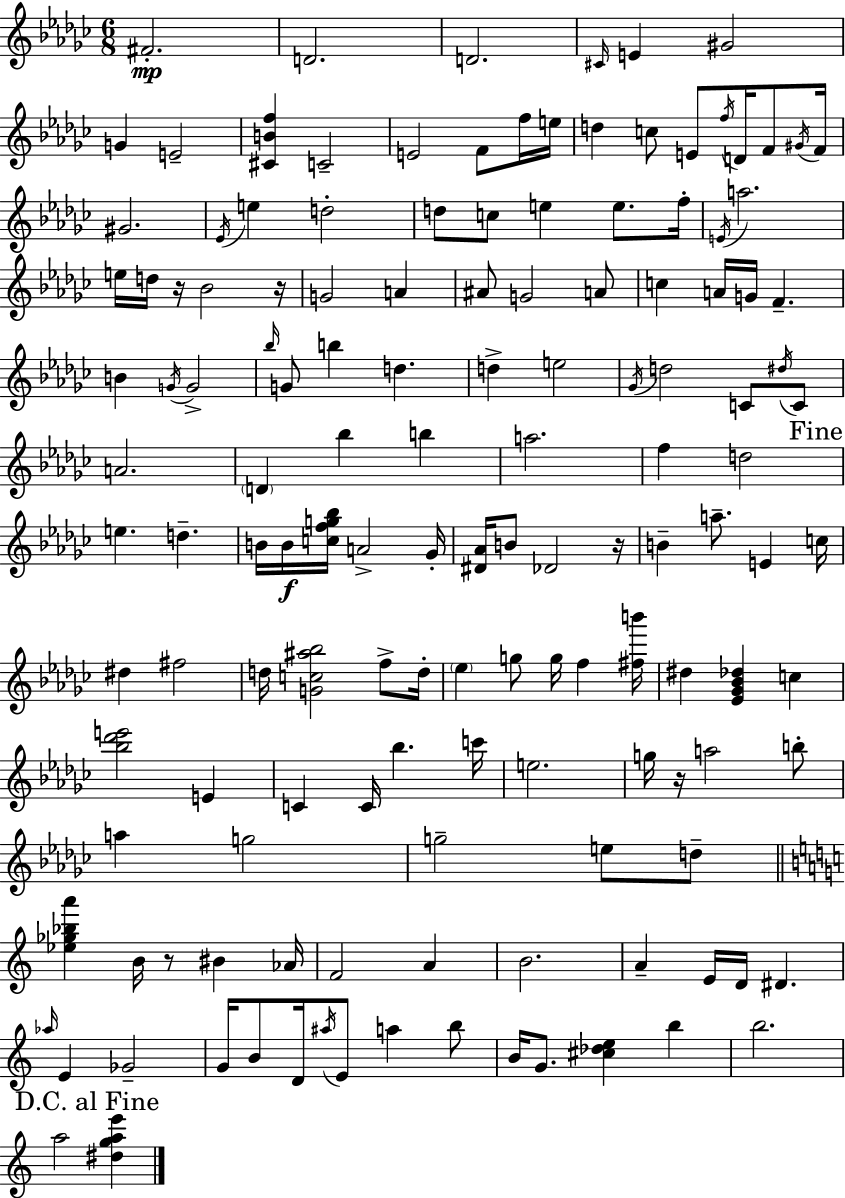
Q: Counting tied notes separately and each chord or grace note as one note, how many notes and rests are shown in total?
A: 142